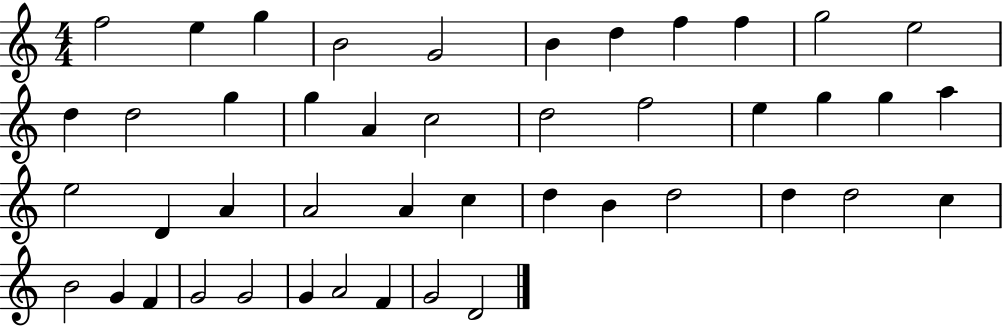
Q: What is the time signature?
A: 4/4